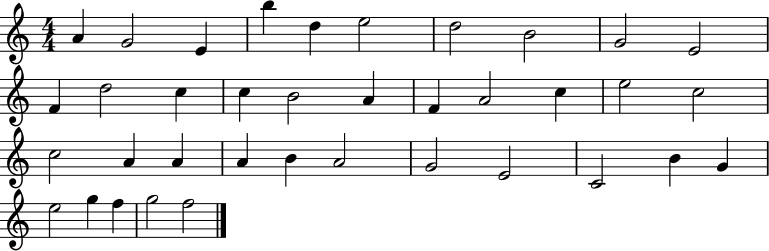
{
  \clef treble
  \numericTimeSignature
  \time 4/4
  \key c \major
  a'4 g'2 e'4 | b''4 d''4 e''2 | d''2 b'2 | g'2 e'2 | \break f'4 d''2 c''4 | c''4 b'2 a'4 | f'4 a'2 c''4 | e''2 c''2 | \break c''2 a'4 a'4 | a'4 b'4 a'2 | g'2 e'2 | c'2 b'4 g'4 | \break e''2 g''4 f''4 | g''2 f''2 | \bar "|."
}